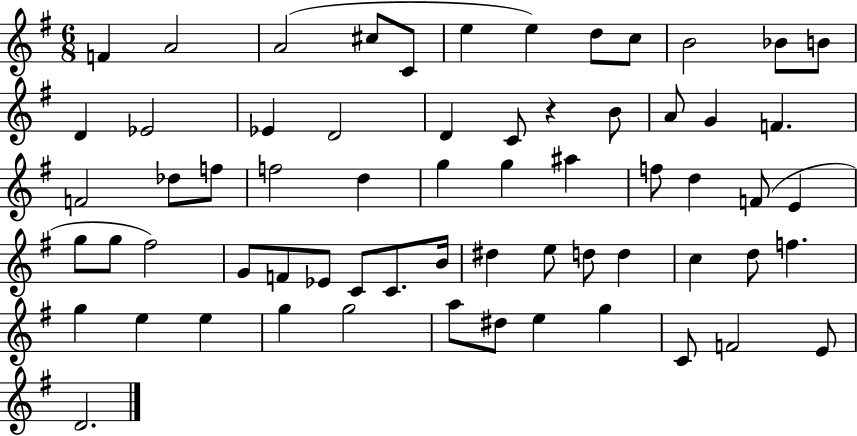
{
  \clef treble
  \numericTimeSignature
  \time 6/8
  \key g \major
  f'4 a'2 | a'2( cis''8 c'8 | e''4 e''4) d''8 c''8 | b'2 bes'8 b'8 | \break d'4 ees'2 | ees'4 d'2 | d'4 c'8 r4 b'8 | a'8 g'4 f'4. | \break f'2 des''8 f''8 | f''2 d''4 | g''4 g''4 ais''4 | f''8 d''4 f'8( e'4 | \break g''8 g''8 fis''2) | g'8 f'8 ees'8 c'8 c'8. b'16 | dis''4 e''8 d''8 d''4 | c''4 d''8 f''4. | \break g''4 e''4 e''4 | g''4 g''2 | a''8 dis''8 e''4 g''4 | c'8 f'2 e'8 | \break d'2. | \bar "|."
}